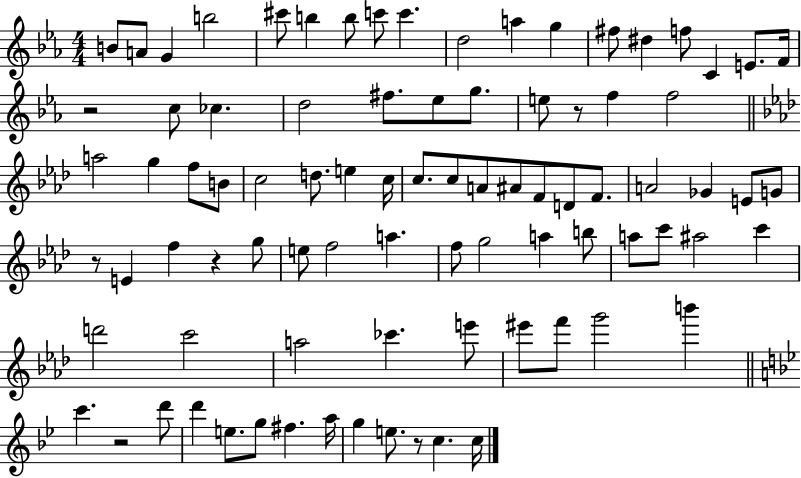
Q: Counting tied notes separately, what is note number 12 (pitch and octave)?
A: G5